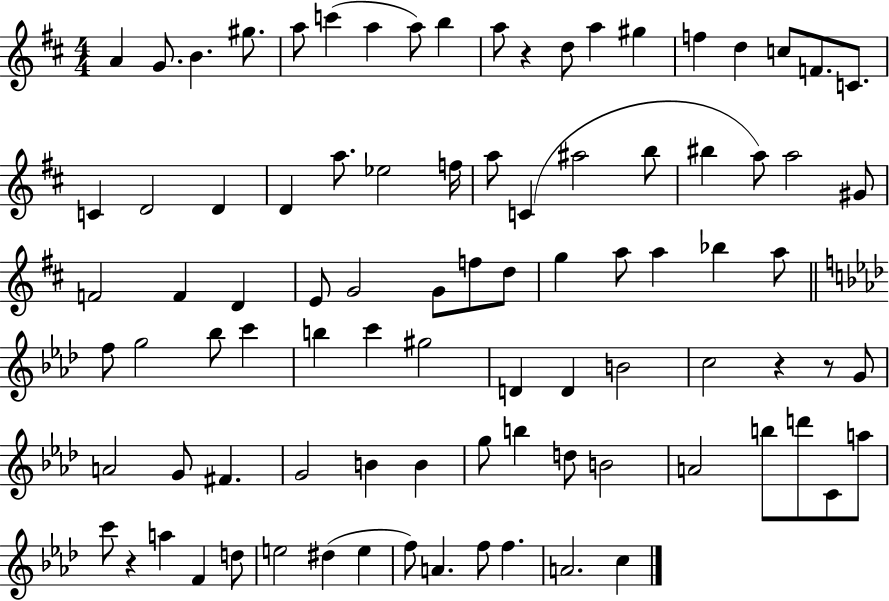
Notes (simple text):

A4/q G4/e. B4/q. G#5/e. A5/e C6/q A5/q A5/e B5/q A5/e R/q D5/e A5/q G#5/q F5/q D5/q C5/e F4/e. C4/e. C4/q D4/h D4/q D4/q A5/e. Eb5/h F5/s A5/e C4/q A#5/h B5/e B#5/q A5/e A5/h G#4/e F4/h F4/q D4/q E4/e G4/h G4/e F5/e D5/e G5/q A5/e A5/q Bb5/q A5/e F5/e G5/h Bb5/e C6/q B5/q C6/q G#5/h D4/q D4/q B4/h C5/h R/q R/e G4/e A4/h G4/e F#4/q. G4/h B4/q B4/q G5/e B5/q D5/e B4/h A4/h B5/e D6/e C4/e A5/e C6/e R/q A5/q F4/q D5/e E5/h D#5/q E5/q F5/e A4/q. F5/e F5/q. A4/h. C5/q